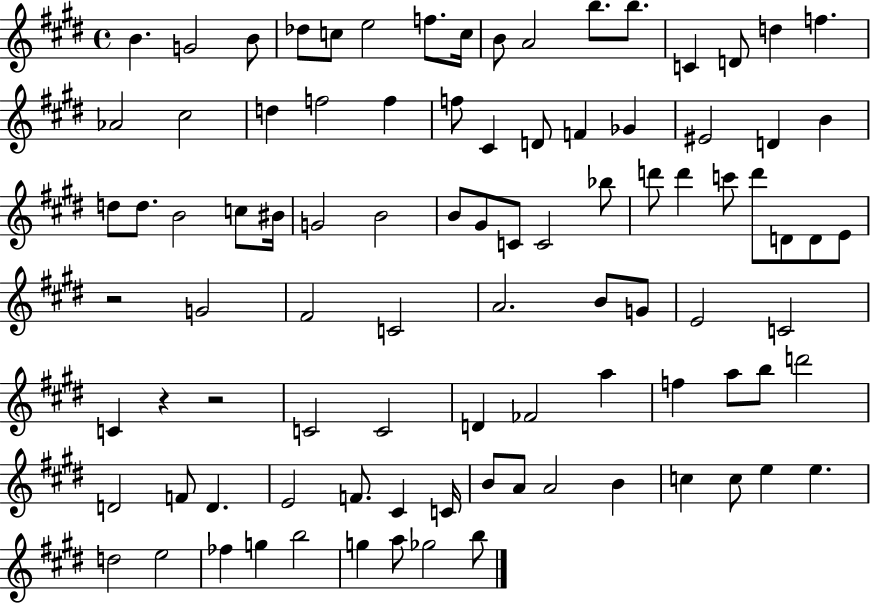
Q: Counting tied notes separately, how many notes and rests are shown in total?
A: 93